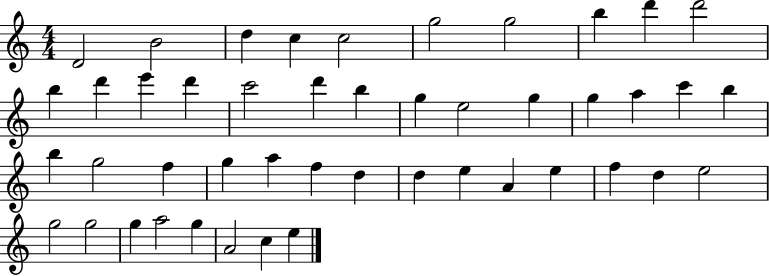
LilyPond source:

{
  \clef treble
  \numericTimeSignature
  \time 4/4
  \key c \major
  d'2 b'2 | d''4 c''4 c''2 | g''2 g''2 | b''4 d'''4 d'''2 | \break b''4 d'''4 e'''4 d'''4 | c'''2 d'''4 b''4 | g''4 e''2 g''4 | g''4 a''4 c'''4 b''4 | \break b''4 g''2 f''4 | g''4 a''4 f''4 d''4 | d''4 e''4 a'4 e''4 | f''4 d''4 e''2 | \break g''2 g''2 | g''4 a''2 g''4 | a'2 c''4 e''4 | \bar "|."
}